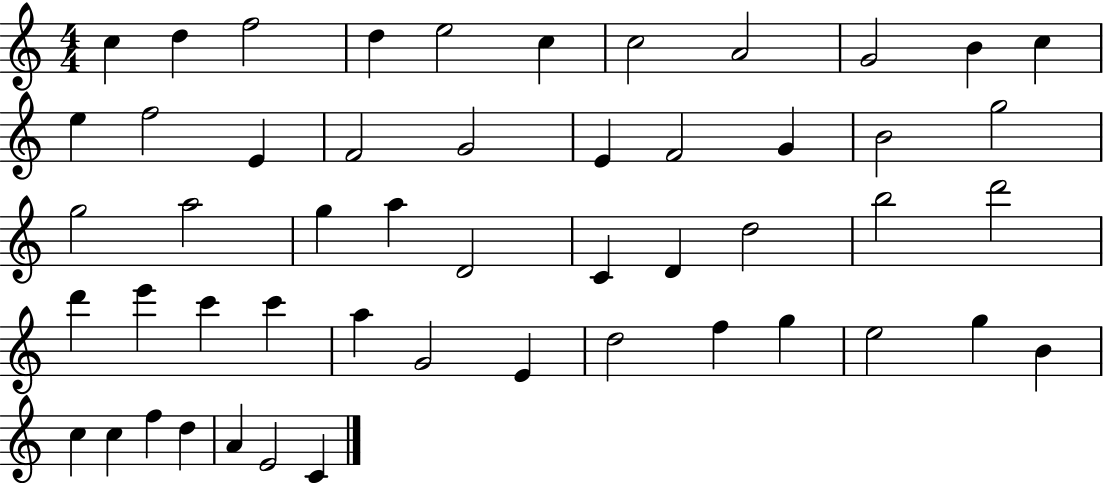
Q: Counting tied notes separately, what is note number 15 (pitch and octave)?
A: F4